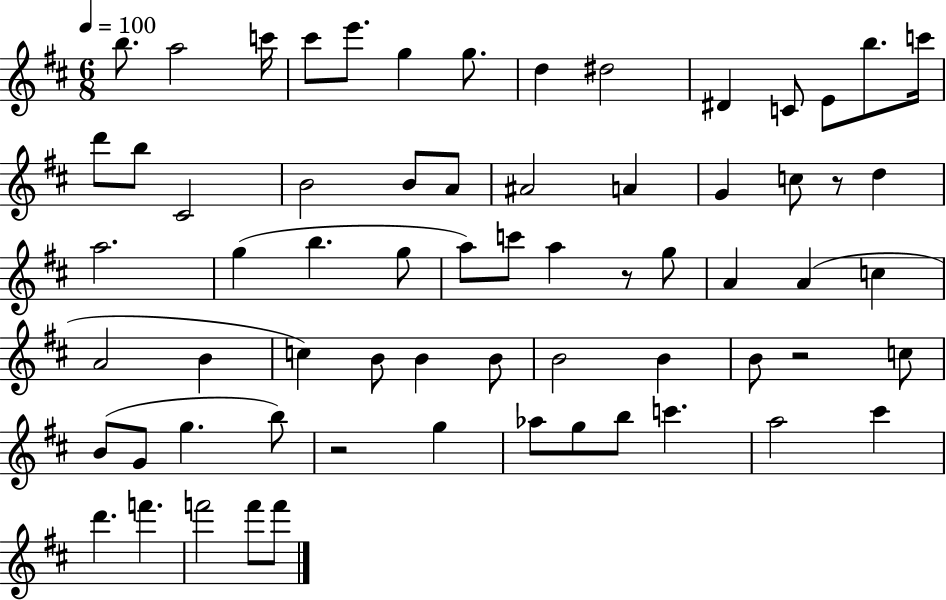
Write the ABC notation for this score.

X:1
T:
M:6/8
L:1/8
Q:1/4=100
K:D
b3/2 a4 =c'/2 | c' e'3/2 g2 g3/2 | d2 ^d4 | ^D2 =C E b3/2 =c'/2 |
d' b C4 | B4 B A | ^A4 =A2 | G2 =c z d2 |
a6 | (g2 b3 g | a) =c' a2 z g | A2 (A2 =c2 |
A4 B2 | =c2) B B2 B | B4 B2 | B z4 =c |
(B G g3 b) | z4 g2 | _a g b =c'3 | a4 c'2 |
d'3 =f'3 | =f'4 =f' =f' |]